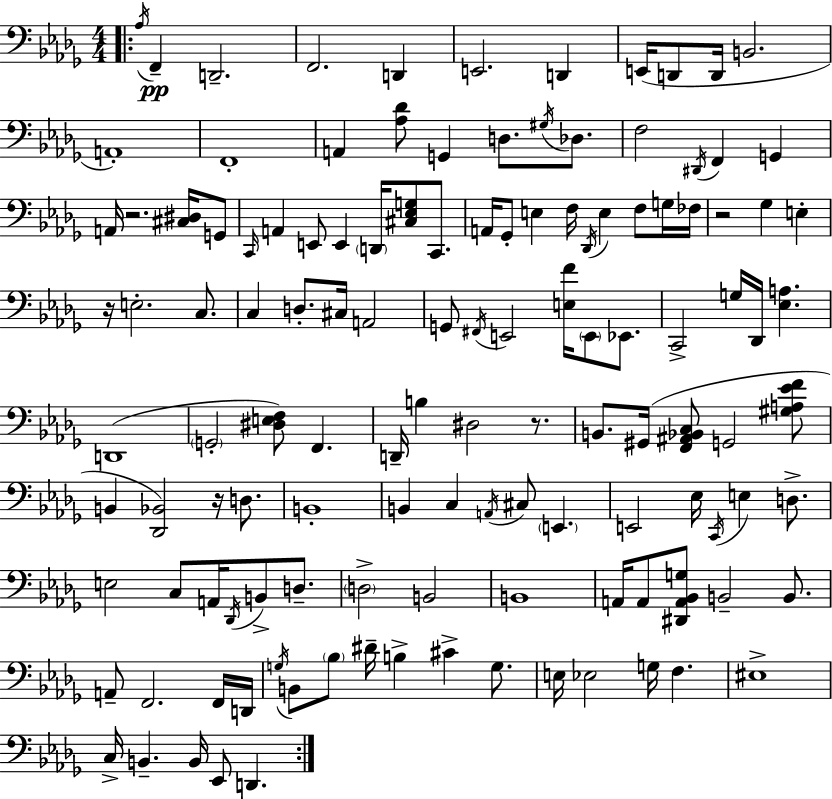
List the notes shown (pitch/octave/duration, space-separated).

{Ab3/s} F2/q D2/h. F2/h. D2/q E2/h. D2/q E2/s D2/e D2/s B2/h. A2/w F2/w A2/q [Ab3,Db4]/e G2/q D3/e. {G#3/s} Db3/e. F3/h {D#2/s} F2/q G2/q A2/s R/h. [C#3,D#3]/s G2/e {C2/s} A2/q E2/e E2/q D2/s [C#3,Eb3,G3]/e C2/e. A2/s Gb2/e E3/q F3/s {Db2/s} E3/q F3/e G3/s Fb3/s R/h Gb3/q E3/q R/s E3/h. C3/e. C3/q D3/e. C#3/s A2/h G2/e {F#2/s} E2/h [E3,F4]/s E2/e Eb2/e. C2/h G3/s Db2/s [Eb3,A3]/q. D2/w G2/h [D#3,E3,F3]/e F2/q. D2/s B3/q D#3/h R/e. B2/e. G#2/s [F2,A#2,Bb2,C3]/e G2/h [G#3,A3,Eb4,F4]/e B2/q [Db2,Bb2]/h R/s D3/e. B2/w B2/q C3/q {A2/s} C#3/e E2/q. E2/h Eb3/s {C2/s} E3/q D3/e. E3/h C3/e A2/s {Db2/s} B2/e D3/e. D3/h B2/h B2/w A2/s A2/e [D#2,A2,Bb2,G3]/e B2/h B2/e. A2/e F2/h. F2/s D2/s {G3/s} B2/e Bb3/e D#4/s B3/q C#4/q G3/e. E3/s Eb3/h G3/s F3/q. E#3/w C3/s B2/q. B2/s Eb2/e D2/q.